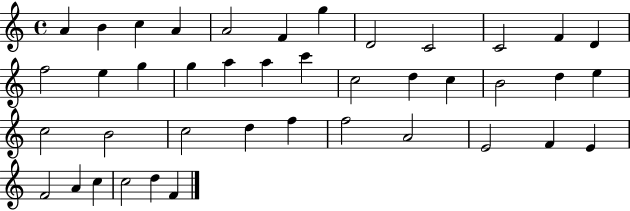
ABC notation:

X:1
T:
M:C
L:1/8
K:C
A2 B2 c2 A2 | A4 F2 g2 | D4 C4 | C4 F2 D2 |
f4 e2 g2 | g2 a2 a2 c'2 | c4 d2 c2 | B4 d2 e2 |
c4 B4 | c4 d2 f2 | f4 A4 | E4 F2 E2 |
F4 A2 c2 | c4 d2 F2 |]